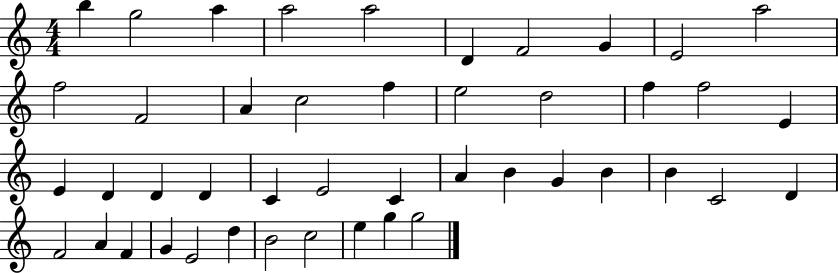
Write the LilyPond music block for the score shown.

{
  \clef treble
  \numericTimeSignature
  \time 4/4
  \key c \major
  b''4 g''2 a''4 | a''2 a''2 | d'4 f'2 g'4 | e'2 a''2 | \break f''2 f'2 | a'4 c''2 f''4 | e''2 d''2 | f''4 f''2 e'4 | \break e'4 d'4 d'4 d'4 | c'4 e'2 c'4 | a'4 b'4 g'4 b'4 | b'4 c'2 d'4 | \break f'2 a'4 f'4 | g'4 e'2 d''4 | b'2 c''2 | e''4 g''4 g''2 | \break \bar "|."
}